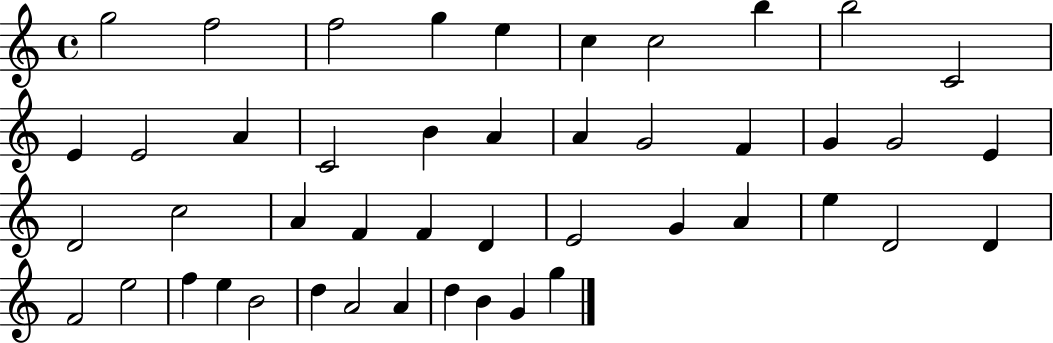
G5/h F5/h F5/h G5/q E5/q C5/q C5/h B5/q B5/h C4/h E4/q E4/h A4/q C4/h B4/q A4/q A4/q G4/h F4/q G4/q G4/h E4/q D4/h C5/h A4/q F4/q F4/q D4/q E4/h G4/q A4/q E5/q D4/h D4/q F4/h E5/h F5/q E5/q B4/h D5/q A4/h A4/q D5/q B4/q G4/q G5/q